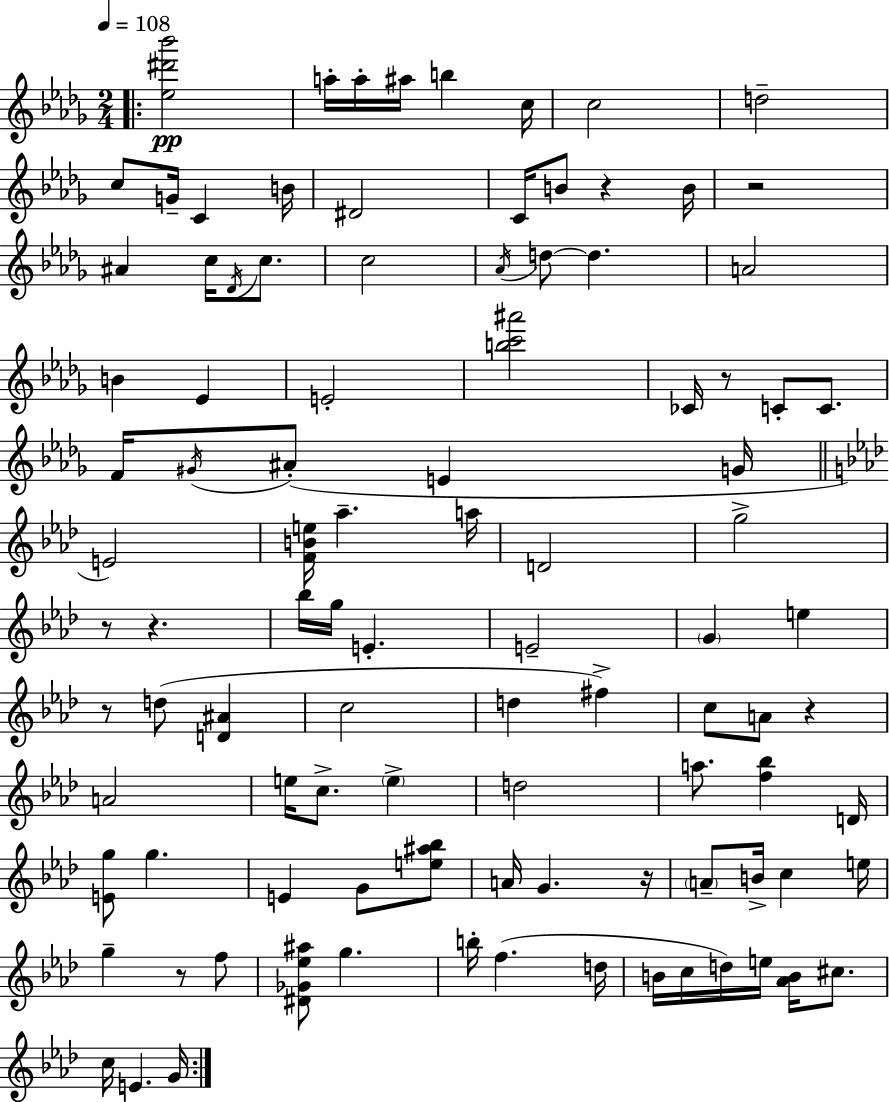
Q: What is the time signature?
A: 2/4